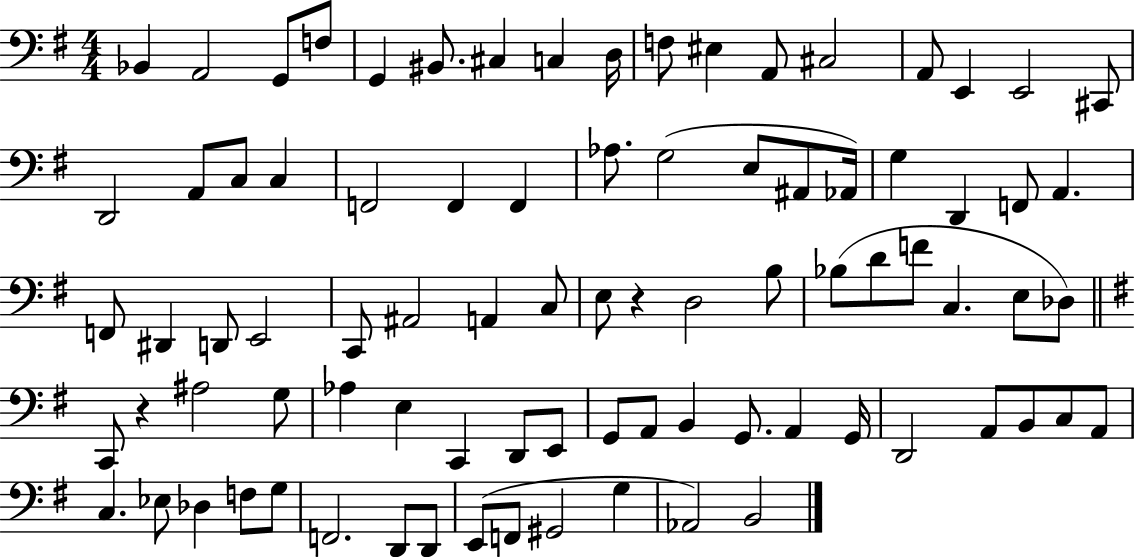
X:1
T:
M:4/4
L:1/8
K:G clef=bass
_B,,2 A,,4 G,, =F, | G,,2 ^B,,3/2 ^C,2 =C,2 D,/2 | =F, ^E,2 A,, ^C,4 | A,, E,,2 E,,4 ^C,, |
D,,4 A,, C, C,2 | =F,,4 =F,,2 =F,,2 | _A,3/2 (G,4 E, ^A,, _A,,/2) | G,2 D,,2 =F,, A,,3 |
=F,, ^D,,2 =D,, E,,4 | C,, ^A,,4 =A,,2 C, | E, z2 D,4 B, | (_B, D =F C,3 E, _D,) ||
K:Em clef=bass
C,, z2 ^A,4 G, | _A,2 E,2 C,,2 D,, E,, | G,, A,, B,,2 G,,3/2 A,,2 G,,/2 | D,,4 A,, B,, C, A,, |
C,3 _E, _D,2 =F, G, | =F,,6 D,, D,, | (E,, =F,, ^G,,4 =G,2 | _A,,4) B,,4 |]